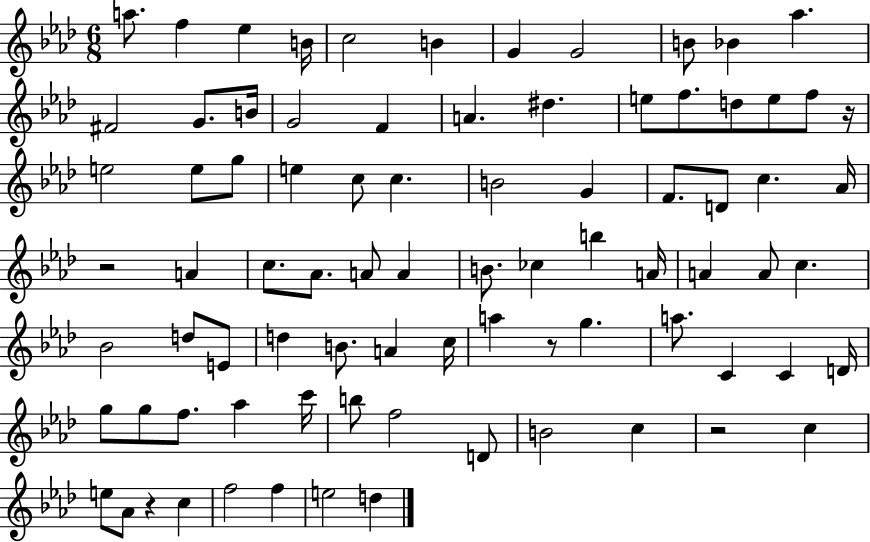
X:1
T:
M:6/8
L:1/8
K:Ab
=a3/2 f2 e2 =B/2 | c4 =B2 | G2 G4 | =B _B2 a3 |
^F4 G3/2 =B/2 | G4 F2 | =A3 ^d3 | =e f3/2 =d =e f z/2 |
=e4 =e g | =e2 c c3 | =B4 G2 | F3/2 =D c3 A/2 |
z4 =A2 | c3/2 A3/2 =A =A2 | =B3/2 _c2 =b2 =A/2 | =A2 =A c3 |
B4 =d =E | =d2 =B3/2 =A2 c/2 | =a2 z g3 | =a3/2 C2 C2 =D/2 |
g g f3/2 a2 c'/2 | =b f4 =D | =B4 c2 | z4 c2 |
=e A z2 c2 | f4 f2 | =e4 =d2 |]